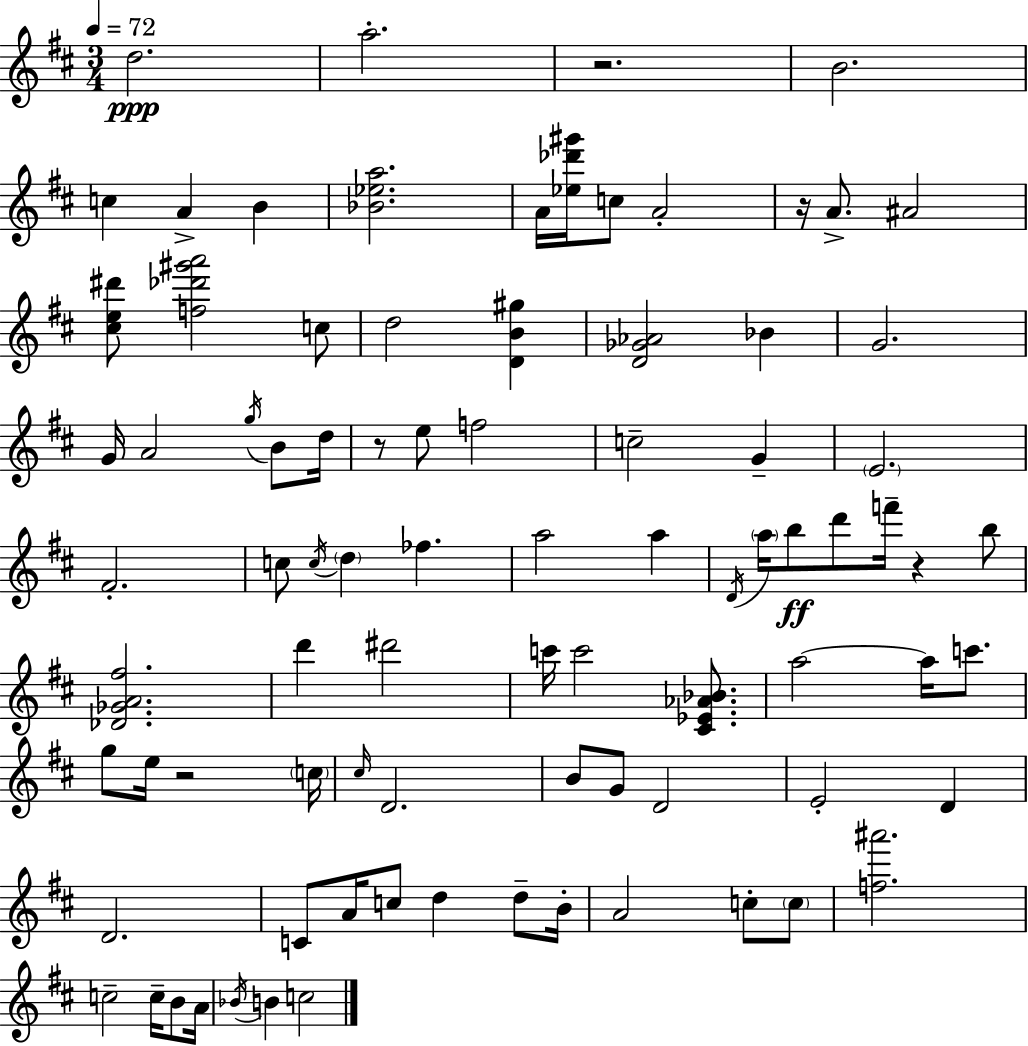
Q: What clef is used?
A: treble